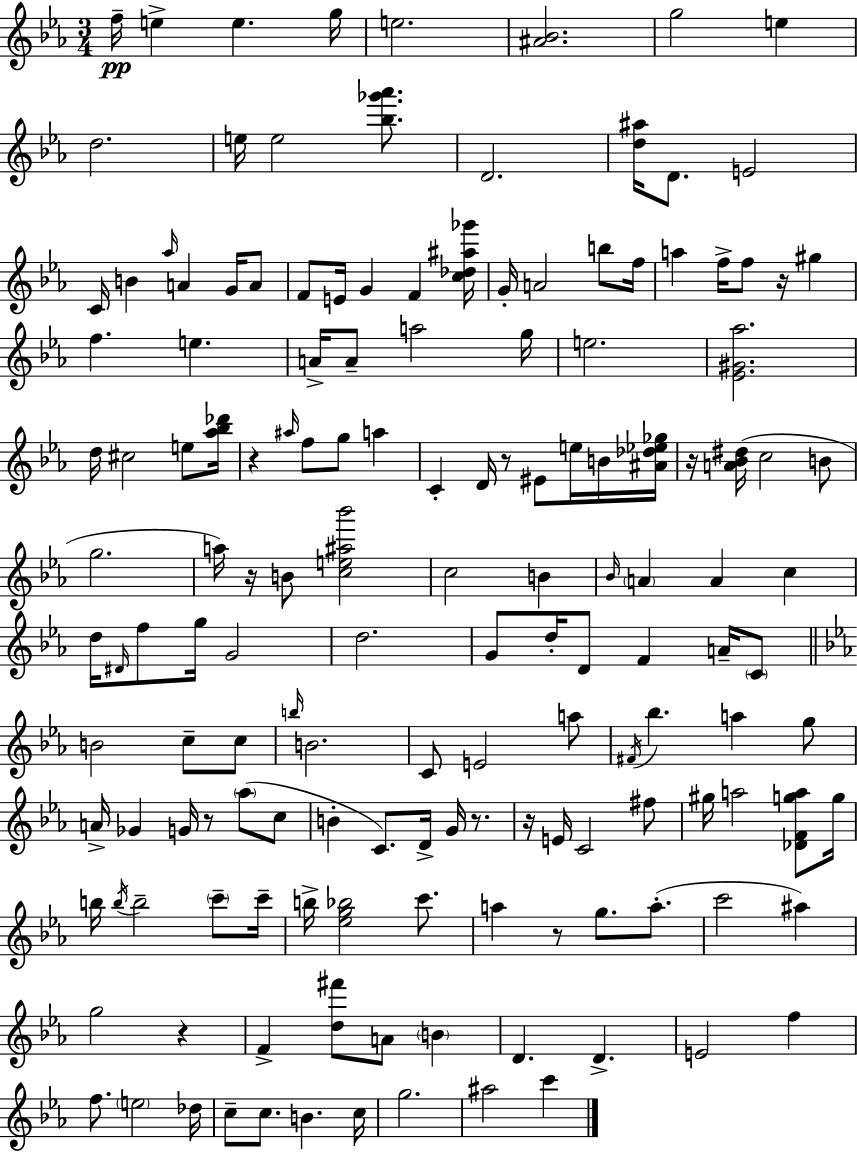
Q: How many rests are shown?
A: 10